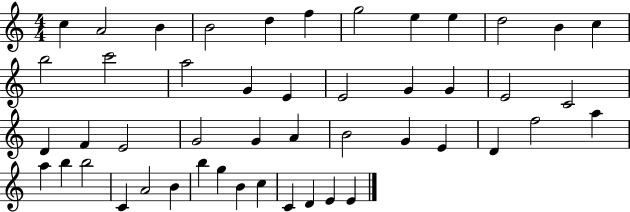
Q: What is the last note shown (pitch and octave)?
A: E4